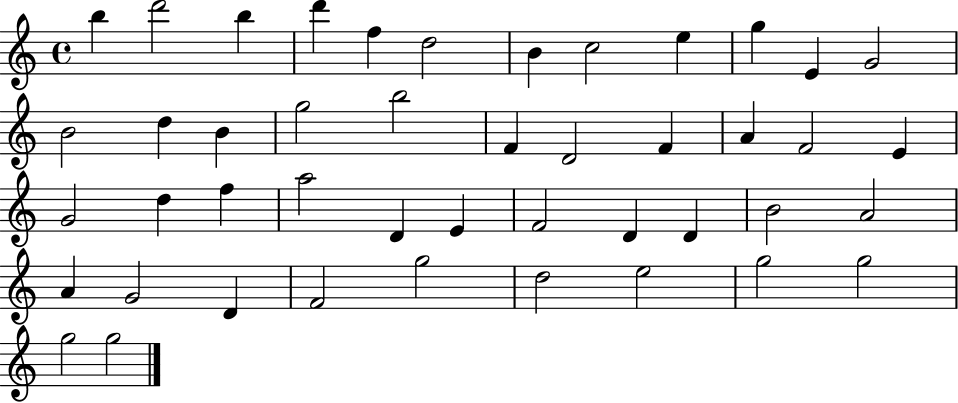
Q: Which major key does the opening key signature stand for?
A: C major